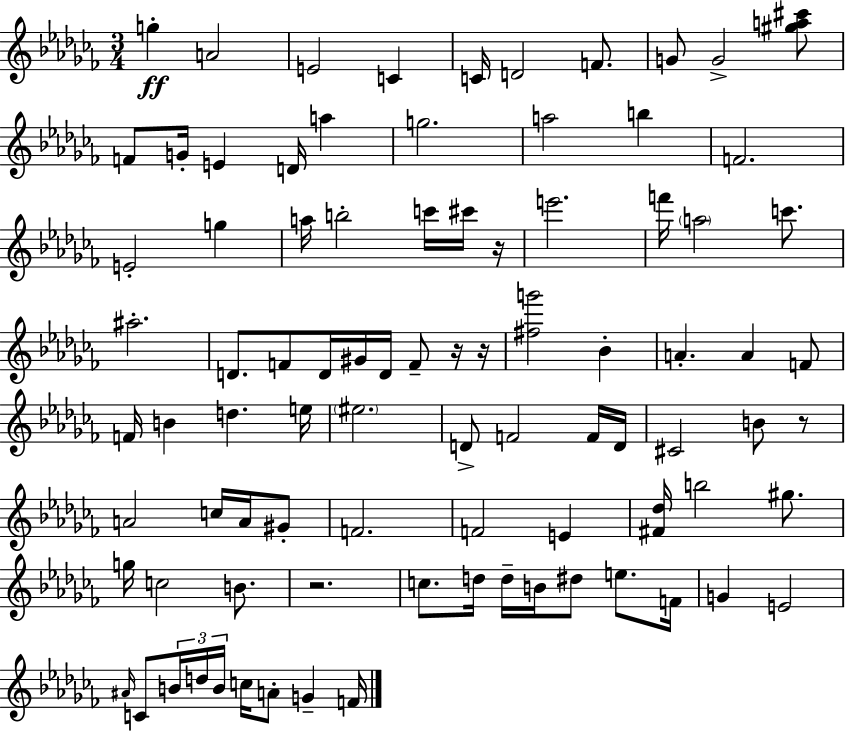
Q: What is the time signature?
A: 3/4